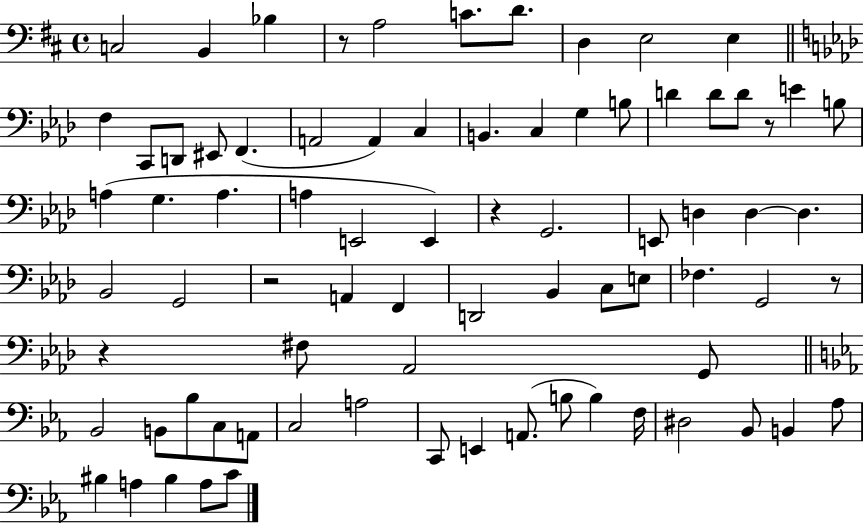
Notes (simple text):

C3/h B2/q Bb3/q R/e A3/h C4/e. D4/e. D3/q E3/h E3/q F3/q C2/e D2/e E#2/e F2/q. A2/h A2/q C3/q B2/q. C3/q G3/q B3/e D4/q D4/e D4/e R/e E4/q B3/e A3/q G3/q. A3/q. A3/q E2/h E2/q R/q G2/h. E2/e D3/q D3/q D3/q. Bb2/h G2/h R/h A2/q F2/q D2/h Bb2/q C3/e E3/e Fb3/q. G2/h R/e R/q F#3/e Ab2/h G2/e Bb2/h B2/e Bb3/e C3/e A2/e C3/h A3/h C2/e E2/q A2/e. B3/e B3/q F3/s D#3/h Bb2/e B2/q Ab3/e B#3/q A3/q B#3/q A3/e C4/e